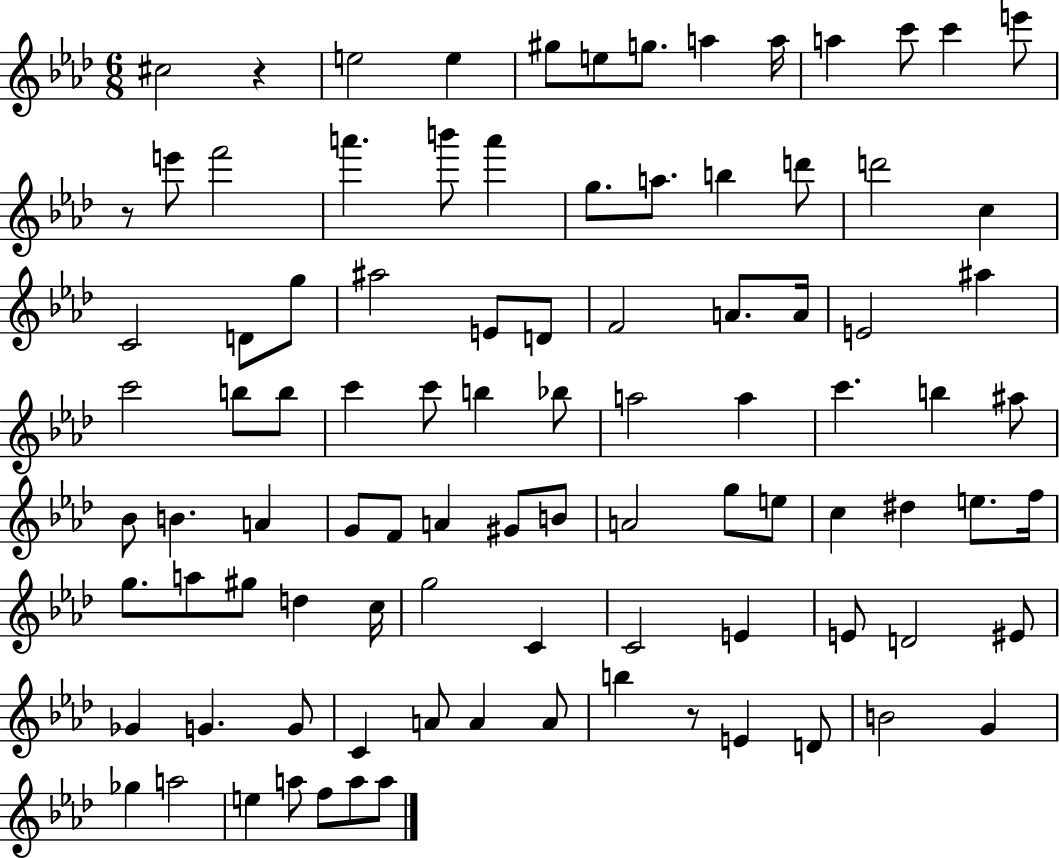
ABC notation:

X:1
T:
M:6/8
L:1/8
K:Ab
^c4 z2 | =e4 =e2 | ^g =e =g3/2 =a2 =a/2 | =a2 c' c'2 =e' |
z =e' f'4 | =a'3 =b' =a'2 | g3/2 =a3/2 =b2 =d' | =d'4 c2 |
C4 =D g | ^a4 =E =D | F4 =A3/2 =A/2 | =E4 ^a2 |
c'4 =b =b | c'2 c' =b2 _b | =a4 =a2 | c'3 =b2 ^a |
B =B3 =A2 | G F =A2 ^G =B | =A4 g =e | c2 ^d2 =e3/2 f/2 |
g3/2 =a ^g =d2 c/2 | g4 C2 | C4 =E2 | =E =D4 ^E |
_G2 =G3 =G | C2 =A =A2 =A | =b2 z =E2 =D | =B4 G2 |
_g2 =a4 | =e2 =a f =a =a |]